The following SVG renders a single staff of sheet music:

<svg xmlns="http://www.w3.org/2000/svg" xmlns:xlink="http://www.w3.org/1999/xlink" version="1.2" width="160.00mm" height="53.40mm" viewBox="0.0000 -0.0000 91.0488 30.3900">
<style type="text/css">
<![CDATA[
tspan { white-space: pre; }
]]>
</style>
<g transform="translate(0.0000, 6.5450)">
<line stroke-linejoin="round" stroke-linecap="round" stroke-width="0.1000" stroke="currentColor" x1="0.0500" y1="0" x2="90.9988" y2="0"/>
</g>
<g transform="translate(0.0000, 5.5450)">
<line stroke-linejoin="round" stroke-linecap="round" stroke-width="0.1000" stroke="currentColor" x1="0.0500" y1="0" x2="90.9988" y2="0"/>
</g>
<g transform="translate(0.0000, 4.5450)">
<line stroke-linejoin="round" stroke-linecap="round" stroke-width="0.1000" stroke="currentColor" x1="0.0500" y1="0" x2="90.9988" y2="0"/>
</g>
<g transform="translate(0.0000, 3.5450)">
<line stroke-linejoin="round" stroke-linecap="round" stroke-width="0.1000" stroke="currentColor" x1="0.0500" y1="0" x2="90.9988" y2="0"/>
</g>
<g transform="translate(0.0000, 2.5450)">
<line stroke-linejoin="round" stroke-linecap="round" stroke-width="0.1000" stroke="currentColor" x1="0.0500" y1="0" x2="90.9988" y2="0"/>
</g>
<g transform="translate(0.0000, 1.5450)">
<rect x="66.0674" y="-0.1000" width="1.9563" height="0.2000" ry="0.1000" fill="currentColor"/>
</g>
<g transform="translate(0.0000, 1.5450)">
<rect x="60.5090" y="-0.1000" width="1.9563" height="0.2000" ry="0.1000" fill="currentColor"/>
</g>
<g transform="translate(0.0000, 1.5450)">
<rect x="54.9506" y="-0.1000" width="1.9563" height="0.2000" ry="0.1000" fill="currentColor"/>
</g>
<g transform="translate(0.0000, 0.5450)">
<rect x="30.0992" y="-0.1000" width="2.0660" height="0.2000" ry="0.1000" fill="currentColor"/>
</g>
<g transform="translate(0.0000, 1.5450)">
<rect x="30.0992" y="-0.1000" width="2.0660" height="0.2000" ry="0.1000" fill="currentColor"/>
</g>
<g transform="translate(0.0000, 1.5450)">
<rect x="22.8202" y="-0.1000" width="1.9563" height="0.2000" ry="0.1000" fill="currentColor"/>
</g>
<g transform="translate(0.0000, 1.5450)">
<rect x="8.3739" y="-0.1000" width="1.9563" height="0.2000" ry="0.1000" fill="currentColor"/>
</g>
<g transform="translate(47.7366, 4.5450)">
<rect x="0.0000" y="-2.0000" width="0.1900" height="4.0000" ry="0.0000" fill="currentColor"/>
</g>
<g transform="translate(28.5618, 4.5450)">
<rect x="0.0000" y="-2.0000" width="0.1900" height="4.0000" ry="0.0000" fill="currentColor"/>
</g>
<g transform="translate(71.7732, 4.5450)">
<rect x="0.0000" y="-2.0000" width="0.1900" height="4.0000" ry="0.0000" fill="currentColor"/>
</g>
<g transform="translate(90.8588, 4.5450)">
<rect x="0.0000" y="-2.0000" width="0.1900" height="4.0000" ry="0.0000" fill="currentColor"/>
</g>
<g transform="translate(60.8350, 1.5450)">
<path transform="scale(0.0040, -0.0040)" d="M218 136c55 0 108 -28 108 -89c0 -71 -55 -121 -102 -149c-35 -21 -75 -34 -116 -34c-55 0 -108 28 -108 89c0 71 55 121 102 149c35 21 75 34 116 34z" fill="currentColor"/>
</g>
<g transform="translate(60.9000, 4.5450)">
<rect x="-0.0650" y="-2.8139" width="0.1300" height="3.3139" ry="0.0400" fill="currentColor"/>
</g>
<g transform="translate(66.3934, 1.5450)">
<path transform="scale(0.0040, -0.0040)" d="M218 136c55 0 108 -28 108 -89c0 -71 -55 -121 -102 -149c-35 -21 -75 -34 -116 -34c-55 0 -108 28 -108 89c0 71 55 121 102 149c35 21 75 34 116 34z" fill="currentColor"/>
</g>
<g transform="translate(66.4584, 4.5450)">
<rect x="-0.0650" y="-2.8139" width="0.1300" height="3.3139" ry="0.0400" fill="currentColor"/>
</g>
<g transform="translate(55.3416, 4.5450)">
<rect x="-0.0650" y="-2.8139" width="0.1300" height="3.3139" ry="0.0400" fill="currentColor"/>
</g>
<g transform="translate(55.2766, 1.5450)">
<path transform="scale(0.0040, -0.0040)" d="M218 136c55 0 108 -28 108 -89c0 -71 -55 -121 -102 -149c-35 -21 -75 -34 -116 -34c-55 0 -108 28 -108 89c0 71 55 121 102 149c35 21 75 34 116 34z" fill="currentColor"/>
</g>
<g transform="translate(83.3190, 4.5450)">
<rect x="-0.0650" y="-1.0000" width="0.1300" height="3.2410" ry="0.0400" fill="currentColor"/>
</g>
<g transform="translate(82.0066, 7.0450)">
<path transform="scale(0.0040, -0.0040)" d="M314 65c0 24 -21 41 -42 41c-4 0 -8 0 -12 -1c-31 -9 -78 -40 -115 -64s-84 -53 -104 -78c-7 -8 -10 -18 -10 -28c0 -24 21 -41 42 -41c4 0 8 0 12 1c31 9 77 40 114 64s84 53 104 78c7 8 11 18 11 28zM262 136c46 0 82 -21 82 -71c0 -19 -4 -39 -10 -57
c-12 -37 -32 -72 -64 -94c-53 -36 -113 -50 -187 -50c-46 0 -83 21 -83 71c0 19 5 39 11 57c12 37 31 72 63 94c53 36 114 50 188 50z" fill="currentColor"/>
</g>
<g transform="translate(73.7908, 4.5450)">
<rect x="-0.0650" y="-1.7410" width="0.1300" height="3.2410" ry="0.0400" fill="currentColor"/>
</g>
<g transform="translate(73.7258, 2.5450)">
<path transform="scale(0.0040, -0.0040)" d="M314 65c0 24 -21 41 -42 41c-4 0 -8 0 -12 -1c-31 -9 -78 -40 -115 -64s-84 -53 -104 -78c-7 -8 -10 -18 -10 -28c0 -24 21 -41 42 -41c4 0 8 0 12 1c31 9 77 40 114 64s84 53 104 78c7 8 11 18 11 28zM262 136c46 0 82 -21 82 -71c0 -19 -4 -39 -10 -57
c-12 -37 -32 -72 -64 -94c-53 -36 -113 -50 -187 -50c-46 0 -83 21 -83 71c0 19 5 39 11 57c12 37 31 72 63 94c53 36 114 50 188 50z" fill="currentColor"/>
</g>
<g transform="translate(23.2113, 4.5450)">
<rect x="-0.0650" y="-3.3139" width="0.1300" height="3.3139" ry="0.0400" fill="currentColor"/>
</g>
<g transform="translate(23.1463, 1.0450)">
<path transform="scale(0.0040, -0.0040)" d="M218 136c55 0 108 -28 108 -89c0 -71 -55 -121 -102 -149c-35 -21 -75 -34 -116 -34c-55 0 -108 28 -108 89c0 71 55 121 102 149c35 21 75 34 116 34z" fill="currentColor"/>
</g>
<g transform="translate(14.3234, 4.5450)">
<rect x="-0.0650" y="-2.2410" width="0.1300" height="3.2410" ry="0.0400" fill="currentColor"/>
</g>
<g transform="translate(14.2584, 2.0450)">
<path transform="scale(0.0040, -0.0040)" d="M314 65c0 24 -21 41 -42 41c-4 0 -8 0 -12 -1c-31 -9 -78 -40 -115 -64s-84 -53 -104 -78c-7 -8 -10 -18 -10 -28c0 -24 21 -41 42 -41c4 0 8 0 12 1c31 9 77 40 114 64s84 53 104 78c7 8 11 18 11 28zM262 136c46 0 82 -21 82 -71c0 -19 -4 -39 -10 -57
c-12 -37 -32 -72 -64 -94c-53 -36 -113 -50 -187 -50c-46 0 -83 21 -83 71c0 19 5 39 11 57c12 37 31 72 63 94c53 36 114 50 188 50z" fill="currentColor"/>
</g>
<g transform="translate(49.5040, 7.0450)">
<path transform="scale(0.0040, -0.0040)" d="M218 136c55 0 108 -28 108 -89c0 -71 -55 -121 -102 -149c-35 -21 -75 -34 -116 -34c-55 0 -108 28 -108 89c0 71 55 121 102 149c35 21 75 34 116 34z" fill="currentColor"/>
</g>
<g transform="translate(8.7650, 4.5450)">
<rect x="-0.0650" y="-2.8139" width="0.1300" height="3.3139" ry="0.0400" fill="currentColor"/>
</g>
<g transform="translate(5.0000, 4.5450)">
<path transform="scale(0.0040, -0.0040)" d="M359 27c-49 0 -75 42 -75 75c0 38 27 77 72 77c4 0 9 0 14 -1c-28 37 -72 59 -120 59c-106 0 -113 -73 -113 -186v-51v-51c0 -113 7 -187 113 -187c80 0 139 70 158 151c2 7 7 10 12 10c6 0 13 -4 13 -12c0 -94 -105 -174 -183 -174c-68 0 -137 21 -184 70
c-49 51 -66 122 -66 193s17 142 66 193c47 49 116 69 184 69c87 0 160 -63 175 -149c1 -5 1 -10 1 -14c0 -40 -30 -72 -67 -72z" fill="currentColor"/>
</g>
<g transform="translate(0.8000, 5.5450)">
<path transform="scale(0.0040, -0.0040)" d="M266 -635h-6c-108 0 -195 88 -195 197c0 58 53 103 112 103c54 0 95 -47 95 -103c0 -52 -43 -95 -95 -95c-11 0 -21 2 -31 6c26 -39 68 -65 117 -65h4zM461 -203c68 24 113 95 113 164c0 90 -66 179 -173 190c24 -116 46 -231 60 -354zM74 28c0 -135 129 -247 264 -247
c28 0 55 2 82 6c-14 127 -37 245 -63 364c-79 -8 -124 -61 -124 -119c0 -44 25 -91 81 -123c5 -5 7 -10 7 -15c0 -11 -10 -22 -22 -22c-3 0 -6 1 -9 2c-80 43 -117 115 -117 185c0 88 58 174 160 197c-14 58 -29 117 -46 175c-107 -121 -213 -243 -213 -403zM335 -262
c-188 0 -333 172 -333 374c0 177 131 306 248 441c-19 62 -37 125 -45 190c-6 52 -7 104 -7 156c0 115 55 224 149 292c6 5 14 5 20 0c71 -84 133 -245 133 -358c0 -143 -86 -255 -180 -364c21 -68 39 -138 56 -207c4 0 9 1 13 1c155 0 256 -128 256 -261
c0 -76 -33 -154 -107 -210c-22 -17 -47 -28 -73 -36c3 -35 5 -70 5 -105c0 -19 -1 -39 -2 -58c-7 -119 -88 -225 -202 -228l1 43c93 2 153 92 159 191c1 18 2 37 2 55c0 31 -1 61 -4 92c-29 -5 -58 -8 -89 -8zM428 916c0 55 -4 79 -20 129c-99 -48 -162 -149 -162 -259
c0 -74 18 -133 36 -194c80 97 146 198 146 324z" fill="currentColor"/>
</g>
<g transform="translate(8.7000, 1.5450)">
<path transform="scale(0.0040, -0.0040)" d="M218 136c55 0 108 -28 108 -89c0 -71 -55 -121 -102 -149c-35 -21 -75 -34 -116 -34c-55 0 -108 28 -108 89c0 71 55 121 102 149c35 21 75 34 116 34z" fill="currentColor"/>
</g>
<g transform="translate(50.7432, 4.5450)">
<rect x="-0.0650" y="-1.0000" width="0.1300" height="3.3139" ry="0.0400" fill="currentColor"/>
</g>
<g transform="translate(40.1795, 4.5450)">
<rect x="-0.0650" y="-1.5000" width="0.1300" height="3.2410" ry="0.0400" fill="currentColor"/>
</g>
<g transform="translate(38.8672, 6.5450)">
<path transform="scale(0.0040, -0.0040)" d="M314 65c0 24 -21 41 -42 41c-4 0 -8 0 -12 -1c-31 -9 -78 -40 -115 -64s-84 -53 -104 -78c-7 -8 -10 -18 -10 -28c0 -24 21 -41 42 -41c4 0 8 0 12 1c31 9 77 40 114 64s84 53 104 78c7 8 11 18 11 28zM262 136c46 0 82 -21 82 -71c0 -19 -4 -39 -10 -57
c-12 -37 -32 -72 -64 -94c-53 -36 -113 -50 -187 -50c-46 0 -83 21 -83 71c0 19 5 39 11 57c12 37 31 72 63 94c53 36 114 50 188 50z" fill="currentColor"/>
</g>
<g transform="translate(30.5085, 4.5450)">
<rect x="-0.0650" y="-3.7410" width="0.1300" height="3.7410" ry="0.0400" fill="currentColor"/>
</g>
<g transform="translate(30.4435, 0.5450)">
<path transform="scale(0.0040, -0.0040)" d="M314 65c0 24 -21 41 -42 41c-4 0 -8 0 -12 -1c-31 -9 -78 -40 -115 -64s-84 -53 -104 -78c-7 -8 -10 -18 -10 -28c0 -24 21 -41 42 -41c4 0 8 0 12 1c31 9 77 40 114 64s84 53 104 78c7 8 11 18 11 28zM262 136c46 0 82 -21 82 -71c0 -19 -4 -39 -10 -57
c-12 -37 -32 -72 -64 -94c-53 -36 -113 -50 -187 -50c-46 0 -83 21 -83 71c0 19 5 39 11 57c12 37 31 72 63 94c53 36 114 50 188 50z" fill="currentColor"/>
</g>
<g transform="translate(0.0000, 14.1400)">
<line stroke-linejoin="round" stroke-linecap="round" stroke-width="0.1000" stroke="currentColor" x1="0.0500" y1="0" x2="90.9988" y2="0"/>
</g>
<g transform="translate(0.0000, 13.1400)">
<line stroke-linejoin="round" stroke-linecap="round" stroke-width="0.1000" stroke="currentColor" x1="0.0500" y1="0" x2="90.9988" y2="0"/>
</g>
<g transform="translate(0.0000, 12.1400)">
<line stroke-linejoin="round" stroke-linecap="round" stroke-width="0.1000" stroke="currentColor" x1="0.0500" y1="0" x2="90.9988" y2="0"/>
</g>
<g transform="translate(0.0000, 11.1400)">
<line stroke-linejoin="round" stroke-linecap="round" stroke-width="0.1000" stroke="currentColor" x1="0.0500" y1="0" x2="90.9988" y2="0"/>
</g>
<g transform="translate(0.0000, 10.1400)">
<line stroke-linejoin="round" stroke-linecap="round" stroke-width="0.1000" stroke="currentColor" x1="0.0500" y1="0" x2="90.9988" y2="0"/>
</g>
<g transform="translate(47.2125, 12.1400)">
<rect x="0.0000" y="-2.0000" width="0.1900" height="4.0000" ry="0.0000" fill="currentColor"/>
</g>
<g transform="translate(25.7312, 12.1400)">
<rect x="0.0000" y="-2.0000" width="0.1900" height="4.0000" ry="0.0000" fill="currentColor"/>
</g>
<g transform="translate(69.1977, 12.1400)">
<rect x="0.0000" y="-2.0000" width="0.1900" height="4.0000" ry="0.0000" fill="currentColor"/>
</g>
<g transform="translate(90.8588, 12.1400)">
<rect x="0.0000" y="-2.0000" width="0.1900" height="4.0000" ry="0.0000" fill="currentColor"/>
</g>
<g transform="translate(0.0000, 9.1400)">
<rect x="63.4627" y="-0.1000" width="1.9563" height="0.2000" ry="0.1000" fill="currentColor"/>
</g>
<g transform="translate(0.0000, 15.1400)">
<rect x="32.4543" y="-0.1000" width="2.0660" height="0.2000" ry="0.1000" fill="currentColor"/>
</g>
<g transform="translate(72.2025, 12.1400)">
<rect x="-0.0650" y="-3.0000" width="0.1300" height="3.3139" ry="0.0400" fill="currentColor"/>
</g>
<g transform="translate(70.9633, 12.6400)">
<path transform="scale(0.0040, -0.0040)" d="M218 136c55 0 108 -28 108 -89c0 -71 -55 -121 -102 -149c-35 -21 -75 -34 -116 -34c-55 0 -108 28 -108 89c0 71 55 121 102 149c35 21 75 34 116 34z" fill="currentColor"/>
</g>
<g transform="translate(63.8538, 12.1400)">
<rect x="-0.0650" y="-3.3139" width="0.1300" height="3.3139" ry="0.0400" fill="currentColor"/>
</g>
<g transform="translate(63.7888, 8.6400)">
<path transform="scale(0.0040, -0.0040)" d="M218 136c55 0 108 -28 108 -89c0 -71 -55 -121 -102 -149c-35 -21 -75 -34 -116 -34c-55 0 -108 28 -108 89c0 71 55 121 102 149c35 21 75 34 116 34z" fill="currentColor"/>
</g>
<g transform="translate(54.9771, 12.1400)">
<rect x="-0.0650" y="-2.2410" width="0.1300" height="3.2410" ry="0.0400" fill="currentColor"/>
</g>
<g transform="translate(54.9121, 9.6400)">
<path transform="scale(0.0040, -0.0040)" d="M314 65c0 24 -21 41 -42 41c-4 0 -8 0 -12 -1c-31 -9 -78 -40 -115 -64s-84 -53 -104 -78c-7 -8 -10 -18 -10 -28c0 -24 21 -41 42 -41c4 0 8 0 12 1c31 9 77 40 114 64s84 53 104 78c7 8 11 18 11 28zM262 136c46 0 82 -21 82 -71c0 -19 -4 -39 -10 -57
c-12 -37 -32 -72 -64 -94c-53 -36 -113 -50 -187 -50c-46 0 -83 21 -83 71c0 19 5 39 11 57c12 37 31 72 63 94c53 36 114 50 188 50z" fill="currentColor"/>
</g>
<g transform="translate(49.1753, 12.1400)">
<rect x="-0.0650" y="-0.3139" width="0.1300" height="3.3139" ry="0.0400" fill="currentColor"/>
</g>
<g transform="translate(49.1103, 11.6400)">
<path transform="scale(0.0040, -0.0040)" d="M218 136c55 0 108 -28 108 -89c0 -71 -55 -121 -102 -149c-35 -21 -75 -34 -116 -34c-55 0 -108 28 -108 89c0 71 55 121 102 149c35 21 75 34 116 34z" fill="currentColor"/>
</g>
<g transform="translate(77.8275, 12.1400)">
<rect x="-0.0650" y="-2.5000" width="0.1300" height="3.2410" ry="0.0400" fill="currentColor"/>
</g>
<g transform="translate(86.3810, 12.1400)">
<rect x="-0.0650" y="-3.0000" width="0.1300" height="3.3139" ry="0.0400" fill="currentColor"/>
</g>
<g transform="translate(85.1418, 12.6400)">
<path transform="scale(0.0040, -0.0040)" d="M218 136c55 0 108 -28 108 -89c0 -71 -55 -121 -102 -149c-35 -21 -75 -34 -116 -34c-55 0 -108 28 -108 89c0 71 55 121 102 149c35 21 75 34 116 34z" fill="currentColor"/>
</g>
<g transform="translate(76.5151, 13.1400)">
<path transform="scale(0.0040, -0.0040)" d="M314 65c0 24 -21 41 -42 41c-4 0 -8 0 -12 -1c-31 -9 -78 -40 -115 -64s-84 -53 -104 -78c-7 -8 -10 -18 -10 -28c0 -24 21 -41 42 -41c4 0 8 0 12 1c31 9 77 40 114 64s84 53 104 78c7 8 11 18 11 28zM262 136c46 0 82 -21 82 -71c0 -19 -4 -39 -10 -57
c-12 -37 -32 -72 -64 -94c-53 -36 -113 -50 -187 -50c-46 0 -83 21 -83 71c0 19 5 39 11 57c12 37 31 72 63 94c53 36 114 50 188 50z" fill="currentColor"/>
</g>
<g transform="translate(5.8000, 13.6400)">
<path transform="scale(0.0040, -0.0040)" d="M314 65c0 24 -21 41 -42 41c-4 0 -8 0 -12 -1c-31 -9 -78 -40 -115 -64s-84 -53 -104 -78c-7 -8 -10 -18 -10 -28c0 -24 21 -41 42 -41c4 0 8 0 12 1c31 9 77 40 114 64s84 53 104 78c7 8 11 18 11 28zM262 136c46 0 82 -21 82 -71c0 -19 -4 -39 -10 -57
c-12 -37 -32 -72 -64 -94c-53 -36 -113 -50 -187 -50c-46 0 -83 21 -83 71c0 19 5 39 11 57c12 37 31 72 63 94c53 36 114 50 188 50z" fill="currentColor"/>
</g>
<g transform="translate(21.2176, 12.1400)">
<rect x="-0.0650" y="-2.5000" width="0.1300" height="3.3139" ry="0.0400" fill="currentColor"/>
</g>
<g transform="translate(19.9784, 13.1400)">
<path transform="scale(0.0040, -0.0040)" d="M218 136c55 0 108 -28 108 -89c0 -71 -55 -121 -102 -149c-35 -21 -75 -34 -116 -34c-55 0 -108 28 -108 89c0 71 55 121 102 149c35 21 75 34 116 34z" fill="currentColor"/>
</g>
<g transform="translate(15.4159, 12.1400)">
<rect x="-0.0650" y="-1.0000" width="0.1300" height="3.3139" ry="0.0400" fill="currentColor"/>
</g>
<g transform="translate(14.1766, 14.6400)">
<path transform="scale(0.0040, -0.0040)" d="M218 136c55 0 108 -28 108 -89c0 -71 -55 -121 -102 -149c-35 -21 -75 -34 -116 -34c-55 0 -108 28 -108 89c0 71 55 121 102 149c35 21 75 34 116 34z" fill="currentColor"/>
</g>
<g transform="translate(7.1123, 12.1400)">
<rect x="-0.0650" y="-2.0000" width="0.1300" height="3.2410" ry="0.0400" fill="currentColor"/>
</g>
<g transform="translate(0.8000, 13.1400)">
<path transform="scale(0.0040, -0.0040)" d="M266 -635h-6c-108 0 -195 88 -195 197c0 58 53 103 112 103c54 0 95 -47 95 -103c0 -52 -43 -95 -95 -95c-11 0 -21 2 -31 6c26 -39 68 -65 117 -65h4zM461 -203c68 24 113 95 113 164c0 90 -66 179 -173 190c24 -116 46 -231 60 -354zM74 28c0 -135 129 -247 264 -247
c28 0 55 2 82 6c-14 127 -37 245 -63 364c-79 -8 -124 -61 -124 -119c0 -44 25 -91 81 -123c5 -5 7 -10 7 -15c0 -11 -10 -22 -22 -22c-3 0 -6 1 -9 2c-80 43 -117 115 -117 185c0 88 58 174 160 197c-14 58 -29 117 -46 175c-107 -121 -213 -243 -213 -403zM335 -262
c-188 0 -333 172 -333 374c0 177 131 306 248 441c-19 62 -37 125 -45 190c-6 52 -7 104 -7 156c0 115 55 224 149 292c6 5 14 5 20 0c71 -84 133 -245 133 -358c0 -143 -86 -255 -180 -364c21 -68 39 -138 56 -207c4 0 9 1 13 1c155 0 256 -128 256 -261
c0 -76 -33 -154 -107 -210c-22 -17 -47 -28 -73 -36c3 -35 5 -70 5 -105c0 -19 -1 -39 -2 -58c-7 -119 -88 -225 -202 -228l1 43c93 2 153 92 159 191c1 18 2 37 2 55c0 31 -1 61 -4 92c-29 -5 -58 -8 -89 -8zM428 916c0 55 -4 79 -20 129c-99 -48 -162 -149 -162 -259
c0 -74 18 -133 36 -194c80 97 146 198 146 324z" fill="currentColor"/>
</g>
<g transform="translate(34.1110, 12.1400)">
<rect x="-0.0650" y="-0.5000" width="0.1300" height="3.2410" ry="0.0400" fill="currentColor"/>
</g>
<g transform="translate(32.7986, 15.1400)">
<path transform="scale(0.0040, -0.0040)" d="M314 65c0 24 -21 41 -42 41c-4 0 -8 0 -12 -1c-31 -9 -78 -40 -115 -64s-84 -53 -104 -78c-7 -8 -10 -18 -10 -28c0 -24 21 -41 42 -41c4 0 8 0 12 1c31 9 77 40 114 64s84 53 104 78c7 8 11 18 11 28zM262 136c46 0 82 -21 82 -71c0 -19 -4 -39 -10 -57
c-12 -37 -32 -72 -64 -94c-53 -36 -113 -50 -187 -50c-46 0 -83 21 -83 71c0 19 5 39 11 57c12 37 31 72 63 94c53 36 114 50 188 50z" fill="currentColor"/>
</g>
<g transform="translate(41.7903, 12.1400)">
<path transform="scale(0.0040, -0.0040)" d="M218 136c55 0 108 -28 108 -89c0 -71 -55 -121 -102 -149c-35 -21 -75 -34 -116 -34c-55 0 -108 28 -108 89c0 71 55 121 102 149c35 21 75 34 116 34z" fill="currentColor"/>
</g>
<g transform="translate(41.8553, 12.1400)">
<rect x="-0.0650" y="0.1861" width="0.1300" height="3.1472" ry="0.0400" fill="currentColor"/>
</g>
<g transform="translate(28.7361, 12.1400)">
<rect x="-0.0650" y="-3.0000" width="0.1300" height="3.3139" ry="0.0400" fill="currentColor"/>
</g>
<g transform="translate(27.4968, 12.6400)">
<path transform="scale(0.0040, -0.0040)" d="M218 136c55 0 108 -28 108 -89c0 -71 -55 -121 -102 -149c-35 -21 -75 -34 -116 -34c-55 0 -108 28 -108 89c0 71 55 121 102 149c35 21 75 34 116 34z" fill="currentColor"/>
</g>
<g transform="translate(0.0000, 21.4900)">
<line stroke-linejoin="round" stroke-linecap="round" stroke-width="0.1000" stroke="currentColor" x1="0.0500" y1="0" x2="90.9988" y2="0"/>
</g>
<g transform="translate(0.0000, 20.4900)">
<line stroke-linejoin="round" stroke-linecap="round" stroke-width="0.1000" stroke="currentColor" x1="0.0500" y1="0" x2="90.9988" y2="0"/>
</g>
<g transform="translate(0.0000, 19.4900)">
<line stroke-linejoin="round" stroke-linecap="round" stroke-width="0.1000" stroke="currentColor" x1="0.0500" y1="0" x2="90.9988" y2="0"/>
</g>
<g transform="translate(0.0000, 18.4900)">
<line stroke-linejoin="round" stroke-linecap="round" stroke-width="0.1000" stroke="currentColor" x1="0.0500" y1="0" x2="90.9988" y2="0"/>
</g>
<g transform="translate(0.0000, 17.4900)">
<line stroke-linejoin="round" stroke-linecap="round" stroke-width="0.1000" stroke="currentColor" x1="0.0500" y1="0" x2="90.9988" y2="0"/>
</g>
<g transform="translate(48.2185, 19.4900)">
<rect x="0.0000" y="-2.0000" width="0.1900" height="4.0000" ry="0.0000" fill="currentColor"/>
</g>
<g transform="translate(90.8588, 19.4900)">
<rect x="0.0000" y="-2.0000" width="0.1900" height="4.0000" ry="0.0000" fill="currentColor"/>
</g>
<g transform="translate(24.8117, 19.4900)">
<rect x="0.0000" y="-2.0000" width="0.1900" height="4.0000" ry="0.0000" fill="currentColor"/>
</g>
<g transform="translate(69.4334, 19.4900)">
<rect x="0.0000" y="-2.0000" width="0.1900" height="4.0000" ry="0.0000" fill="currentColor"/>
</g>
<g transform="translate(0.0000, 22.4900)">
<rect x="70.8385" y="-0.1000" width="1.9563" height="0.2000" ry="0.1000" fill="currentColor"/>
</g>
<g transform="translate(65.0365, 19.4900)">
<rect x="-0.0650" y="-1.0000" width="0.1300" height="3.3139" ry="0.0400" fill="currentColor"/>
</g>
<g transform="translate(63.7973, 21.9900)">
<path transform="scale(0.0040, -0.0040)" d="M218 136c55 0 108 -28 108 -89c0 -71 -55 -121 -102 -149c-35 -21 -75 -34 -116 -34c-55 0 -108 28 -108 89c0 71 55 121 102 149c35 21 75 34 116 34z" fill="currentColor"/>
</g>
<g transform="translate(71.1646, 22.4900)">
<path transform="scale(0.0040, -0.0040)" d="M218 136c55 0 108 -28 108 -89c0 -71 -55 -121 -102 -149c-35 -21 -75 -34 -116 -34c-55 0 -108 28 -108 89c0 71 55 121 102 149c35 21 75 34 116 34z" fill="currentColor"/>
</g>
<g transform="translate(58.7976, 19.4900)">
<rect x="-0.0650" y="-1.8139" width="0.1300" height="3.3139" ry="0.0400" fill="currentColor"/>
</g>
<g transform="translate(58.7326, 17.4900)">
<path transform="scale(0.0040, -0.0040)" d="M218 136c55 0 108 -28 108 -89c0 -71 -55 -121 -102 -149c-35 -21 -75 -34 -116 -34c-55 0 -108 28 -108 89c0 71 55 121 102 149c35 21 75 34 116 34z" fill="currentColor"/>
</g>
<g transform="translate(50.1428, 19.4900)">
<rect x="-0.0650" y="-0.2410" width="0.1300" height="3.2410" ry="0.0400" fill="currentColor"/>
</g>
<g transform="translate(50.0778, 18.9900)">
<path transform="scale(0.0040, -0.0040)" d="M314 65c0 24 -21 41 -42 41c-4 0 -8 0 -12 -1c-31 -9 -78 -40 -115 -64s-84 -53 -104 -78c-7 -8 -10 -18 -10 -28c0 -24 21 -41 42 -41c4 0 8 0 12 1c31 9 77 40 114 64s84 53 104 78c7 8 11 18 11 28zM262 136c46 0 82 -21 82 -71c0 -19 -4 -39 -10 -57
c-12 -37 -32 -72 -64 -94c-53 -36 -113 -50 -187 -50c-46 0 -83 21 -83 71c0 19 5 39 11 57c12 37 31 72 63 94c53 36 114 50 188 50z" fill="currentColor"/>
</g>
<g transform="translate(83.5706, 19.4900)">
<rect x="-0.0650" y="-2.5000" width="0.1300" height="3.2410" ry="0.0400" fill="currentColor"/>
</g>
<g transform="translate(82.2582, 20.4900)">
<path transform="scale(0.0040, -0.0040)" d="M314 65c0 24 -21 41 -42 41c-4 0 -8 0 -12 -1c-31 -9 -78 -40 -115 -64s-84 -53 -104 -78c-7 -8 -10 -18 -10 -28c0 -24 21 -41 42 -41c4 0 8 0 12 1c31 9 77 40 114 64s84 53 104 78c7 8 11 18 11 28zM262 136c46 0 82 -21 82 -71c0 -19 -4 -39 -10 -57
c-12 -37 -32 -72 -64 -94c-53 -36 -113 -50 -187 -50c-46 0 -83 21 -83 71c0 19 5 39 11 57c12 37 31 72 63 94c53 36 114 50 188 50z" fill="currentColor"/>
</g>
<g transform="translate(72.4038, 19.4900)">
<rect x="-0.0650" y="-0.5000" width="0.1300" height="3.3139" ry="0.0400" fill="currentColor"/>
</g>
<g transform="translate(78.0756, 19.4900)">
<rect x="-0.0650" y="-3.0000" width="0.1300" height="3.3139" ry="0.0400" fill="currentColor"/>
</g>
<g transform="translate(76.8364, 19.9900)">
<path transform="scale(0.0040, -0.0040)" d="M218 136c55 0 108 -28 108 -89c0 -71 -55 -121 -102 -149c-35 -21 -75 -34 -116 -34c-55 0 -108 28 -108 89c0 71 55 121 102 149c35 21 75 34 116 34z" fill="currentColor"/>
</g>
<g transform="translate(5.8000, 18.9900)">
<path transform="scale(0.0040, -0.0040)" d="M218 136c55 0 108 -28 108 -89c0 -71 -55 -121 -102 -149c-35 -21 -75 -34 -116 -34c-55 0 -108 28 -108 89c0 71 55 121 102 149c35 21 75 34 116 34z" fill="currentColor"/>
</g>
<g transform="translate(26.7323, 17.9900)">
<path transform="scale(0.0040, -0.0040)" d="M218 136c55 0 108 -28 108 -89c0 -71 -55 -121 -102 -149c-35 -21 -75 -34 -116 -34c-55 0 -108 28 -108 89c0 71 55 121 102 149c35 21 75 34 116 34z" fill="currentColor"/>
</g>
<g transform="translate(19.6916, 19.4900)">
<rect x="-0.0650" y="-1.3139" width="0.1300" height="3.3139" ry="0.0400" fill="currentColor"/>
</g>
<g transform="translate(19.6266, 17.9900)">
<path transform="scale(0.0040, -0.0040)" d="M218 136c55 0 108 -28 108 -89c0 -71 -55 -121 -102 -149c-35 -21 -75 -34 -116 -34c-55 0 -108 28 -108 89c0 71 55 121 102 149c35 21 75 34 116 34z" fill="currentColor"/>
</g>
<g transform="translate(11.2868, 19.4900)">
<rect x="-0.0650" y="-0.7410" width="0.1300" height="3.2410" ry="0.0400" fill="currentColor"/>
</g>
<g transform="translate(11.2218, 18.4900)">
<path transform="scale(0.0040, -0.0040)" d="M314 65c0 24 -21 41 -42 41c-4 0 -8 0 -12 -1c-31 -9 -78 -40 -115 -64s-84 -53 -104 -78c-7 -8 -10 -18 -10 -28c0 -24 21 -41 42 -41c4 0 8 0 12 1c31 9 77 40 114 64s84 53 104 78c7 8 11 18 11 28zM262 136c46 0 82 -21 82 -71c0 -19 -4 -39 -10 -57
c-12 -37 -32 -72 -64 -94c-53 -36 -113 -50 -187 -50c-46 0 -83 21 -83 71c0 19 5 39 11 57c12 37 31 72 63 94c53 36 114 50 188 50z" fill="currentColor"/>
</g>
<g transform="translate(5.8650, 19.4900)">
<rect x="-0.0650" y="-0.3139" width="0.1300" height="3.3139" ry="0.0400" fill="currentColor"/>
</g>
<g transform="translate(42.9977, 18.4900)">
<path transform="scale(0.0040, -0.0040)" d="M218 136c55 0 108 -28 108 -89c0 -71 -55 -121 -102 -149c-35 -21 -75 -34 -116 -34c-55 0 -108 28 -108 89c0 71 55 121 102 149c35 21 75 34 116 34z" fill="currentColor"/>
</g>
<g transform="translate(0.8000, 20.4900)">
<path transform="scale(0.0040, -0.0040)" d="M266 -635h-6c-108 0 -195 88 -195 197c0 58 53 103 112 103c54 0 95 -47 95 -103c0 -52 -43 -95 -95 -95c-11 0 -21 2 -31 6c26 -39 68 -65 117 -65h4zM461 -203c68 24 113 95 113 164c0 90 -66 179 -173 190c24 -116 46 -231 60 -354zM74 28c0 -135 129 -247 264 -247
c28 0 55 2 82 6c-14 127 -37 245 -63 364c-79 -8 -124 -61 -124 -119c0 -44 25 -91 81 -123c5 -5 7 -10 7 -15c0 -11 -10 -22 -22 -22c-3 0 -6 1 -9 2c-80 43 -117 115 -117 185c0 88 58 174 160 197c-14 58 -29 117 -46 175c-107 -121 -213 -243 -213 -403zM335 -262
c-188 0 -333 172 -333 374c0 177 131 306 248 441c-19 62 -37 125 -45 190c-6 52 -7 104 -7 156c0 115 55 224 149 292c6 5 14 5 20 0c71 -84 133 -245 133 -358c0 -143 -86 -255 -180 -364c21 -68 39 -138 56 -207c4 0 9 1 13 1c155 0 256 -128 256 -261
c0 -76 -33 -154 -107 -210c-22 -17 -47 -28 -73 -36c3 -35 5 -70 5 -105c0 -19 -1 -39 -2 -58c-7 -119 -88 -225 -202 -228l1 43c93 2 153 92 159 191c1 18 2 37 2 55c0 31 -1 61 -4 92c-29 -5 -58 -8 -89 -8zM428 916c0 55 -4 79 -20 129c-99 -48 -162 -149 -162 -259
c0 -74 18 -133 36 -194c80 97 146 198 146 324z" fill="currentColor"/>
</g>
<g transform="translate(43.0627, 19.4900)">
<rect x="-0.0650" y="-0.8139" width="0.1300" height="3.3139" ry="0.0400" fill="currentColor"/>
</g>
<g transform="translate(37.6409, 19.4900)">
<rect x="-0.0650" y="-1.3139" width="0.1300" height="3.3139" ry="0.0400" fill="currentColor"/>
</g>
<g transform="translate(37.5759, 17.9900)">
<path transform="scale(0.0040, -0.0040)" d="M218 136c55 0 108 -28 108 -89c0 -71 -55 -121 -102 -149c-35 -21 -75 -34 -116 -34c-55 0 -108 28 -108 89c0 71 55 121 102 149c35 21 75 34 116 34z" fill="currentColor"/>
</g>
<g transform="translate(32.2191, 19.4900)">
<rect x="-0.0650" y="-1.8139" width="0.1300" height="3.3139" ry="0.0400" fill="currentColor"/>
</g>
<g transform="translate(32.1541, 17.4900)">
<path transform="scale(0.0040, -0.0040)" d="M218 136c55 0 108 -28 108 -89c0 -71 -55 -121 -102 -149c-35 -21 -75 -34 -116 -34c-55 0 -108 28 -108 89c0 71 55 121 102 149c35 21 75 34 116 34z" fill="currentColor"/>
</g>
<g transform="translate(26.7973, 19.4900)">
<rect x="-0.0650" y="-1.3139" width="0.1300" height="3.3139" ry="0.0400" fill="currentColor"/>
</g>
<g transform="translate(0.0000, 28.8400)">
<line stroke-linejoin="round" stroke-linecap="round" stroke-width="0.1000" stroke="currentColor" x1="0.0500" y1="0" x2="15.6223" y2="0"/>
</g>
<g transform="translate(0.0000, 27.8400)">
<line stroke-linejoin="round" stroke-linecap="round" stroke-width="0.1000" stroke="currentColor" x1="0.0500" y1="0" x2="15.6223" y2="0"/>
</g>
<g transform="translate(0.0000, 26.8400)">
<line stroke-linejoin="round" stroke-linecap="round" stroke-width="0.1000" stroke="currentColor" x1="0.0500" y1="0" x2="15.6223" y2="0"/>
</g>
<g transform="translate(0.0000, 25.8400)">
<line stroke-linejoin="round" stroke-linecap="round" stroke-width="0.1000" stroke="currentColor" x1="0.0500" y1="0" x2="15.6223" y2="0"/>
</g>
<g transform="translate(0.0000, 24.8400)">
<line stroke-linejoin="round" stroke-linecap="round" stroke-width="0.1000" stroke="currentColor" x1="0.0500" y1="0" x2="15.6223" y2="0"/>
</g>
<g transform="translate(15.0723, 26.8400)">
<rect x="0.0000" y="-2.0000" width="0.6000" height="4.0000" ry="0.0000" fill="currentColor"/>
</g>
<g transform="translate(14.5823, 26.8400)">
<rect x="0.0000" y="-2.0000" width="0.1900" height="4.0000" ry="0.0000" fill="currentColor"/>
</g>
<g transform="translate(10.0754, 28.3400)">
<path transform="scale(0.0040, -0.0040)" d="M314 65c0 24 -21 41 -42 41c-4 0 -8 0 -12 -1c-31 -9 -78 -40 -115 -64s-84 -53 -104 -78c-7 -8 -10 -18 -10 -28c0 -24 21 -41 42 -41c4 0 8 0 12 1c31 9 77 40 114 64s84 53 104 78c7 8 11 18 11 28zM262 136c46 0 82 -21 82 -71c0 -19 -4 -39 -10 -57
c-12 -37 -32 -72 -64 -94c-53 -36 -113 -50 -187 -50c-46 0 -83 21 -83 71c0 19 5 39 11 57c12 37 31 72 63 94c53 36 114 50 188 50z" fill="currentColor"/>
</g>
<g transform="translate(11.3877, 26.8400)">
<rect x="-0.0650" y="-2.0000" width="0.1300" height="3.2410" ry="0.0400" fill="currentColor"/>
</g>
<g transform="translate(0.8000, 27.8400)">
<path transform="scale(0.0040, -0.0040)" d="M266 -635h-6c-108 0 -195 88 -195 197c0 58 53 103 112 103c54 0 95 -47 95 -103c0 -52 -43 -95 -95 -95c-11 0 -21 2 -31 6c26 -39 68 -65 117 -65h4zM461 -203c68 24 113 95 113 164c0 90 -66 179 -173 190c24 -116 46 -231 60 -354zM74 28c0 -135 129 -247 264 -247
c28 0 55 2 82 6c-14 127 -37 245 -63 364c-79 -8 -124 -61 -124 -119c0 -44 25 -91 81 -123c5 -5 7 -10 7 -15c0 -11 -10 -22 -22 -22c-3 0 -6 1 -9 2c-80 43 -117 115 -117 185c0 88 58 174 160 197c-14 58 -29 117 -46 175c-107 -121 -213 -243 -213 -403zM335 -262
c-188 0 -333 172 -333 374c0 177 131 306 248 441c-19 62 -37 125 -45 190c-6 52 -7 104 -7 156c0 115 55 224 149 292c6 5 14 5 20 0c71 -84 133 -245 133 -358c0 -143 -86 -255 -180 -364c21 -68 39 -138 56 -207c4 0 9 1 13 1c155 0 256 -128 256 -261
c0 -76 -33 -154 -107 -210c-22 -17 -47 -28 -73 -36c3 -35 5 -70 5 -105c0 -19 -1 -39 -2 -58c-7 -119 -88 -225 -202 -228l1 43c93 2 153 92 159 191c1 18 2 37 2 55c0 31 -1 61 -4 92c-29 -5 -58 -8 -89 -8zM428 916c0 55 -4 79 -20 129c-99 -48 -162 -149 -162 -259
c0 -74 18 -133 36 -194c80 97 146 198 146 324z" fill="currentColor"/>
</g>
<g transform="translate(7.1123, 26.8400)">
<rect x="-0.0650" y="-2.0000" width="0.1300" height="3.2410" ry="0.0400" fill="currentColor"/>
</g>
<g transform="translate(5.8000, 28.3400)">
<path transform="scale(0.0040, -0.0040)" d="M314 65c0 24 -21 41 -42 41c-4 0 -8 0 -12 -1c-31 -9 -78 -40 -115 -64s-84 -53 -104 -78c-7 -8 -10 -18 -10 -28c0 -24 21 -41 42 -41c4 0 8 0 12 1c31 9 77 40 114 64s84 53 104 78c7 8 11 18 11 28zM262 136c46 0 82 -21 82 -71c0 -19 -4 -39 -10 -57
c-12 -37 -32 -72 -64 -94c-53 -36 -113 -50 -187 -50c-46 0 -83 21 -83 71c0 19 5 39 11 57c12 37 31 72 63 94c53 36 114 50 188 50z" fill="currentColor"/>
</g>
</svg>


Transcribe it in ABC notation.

X:1
T:
M:C
L:1/8
K:C
a2 g4 b2 | c'4 E4 | D2 a2 a2 a2 | f4 D4 |
F4 D2 G2 | A2 C4 B2 | c2 g4 b2 | A2 G4 A2 |
c2 d4 e2 | e2 f2 e2 d2 | c4 f2 D2 | C2 A2 G4 |
F4 F4 |]